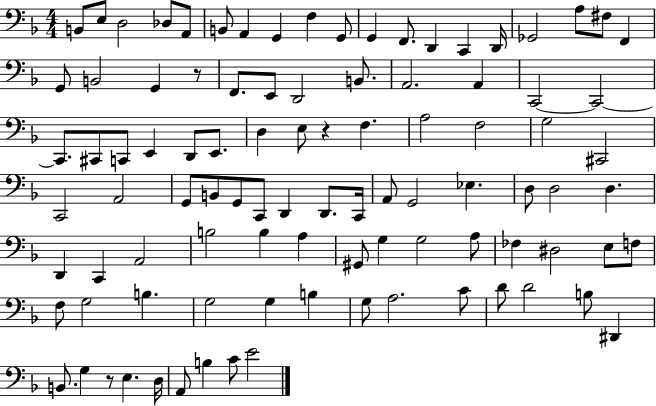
B2/e E3/e D3/h Db3/e A2/e B2/e A2/q G2/q F3/q G2/e G2/q F2/e. D2/q C2/q D2/s Gb2/h A3/e F#3/e F2/q G2/e B2/h G2/q R/e F2/e. E2/e D2/h B2/e. A2/h. A2/q C2/h C2/h C2/e. C#2/e C2/e E2/q D2/e E2/e. D3/q E3/e R/q F3/q. A3/h F3/h G3/h C#2/h C2/h A2/h G2/e B2/e G2/e C2/e D2/q D2/e. C2/s A2/e G2/h Eb3/q. D3/e D3/h D3/q. D2/q C2/q A2/h B3/h B3/q A3/q G#2/e G3/q G3/h A3/e Fb3/q D#3/h E3/e F3/e F3/e G3/h B3/q. G3/h G3/q B3/q G3/e A3/h. C4/e D4/e D4/h B3/e D#2/q B2/e. G3/q R/e E3/q. D3/s A2/e B3/q C4/e E4/h